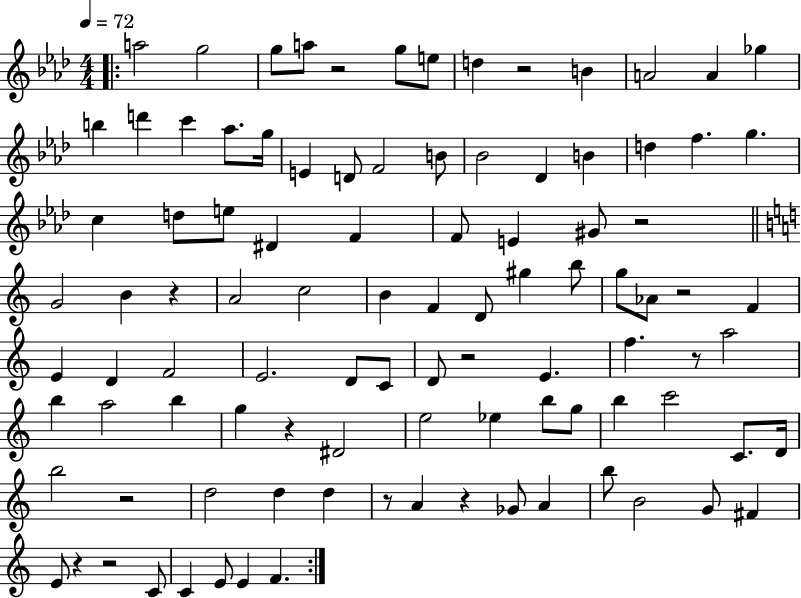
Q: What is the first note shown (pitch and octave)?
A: A5